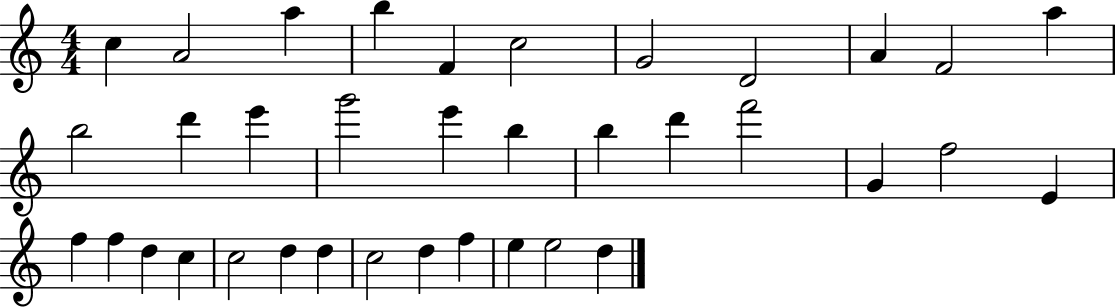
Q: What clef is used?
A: treble